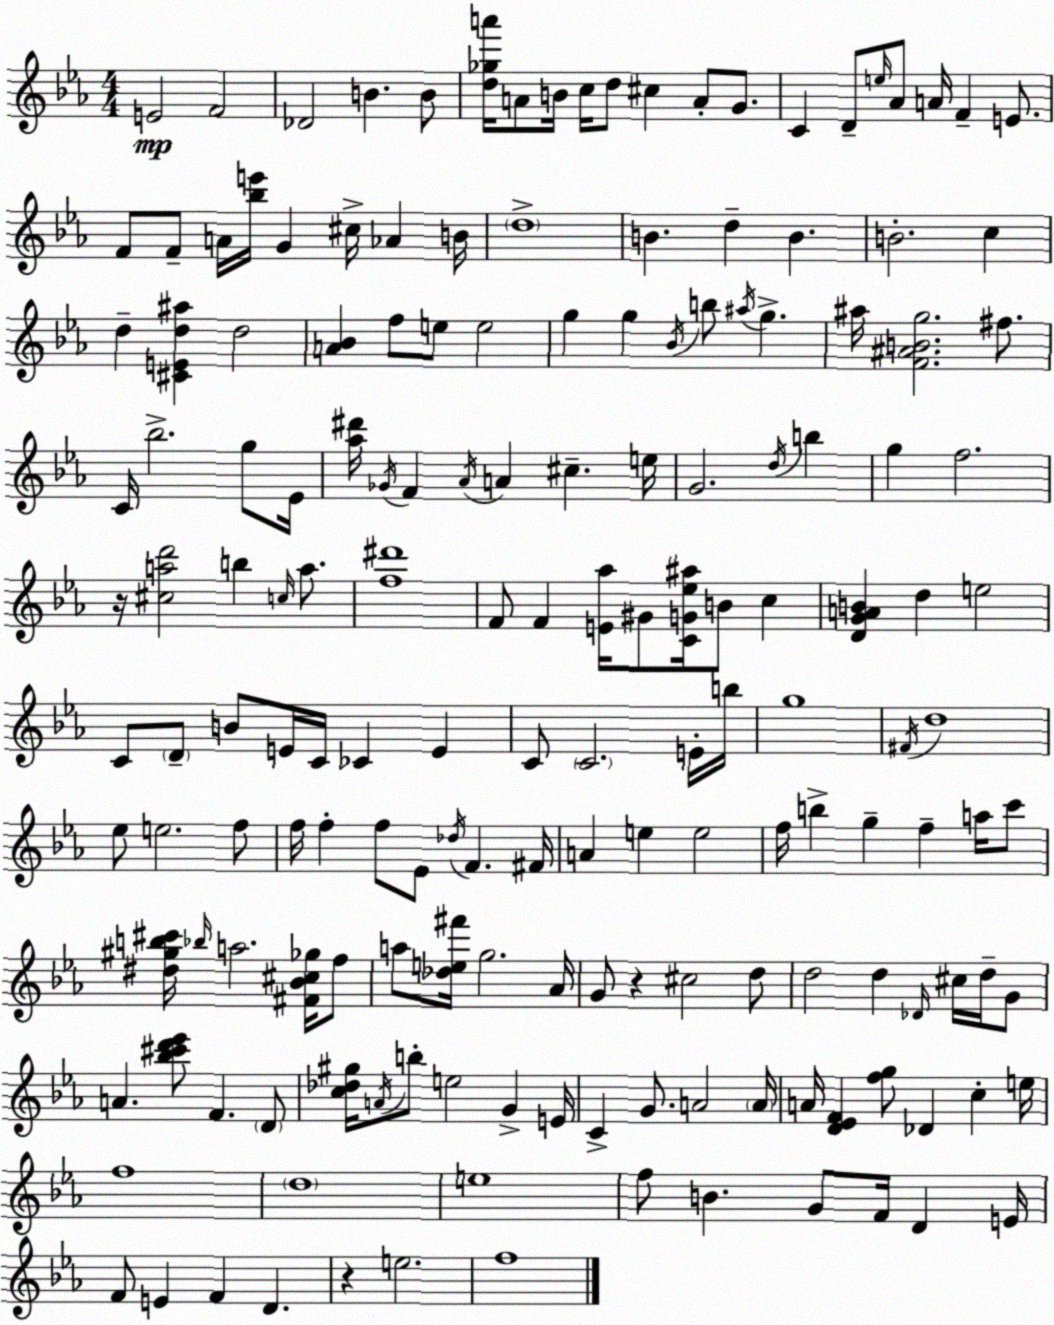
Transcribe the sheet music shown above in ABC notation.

X:1
T:
M:4/4
L:1/8
K:Cm
!mp!=E4 F4 | _D4 =B3 =B | [d_g=a']/2 =A =B/2 c/2 d ^c2 .=A =G3/2 | C2 !tenuto!D {=e/2} A =A/2 !tenuto!F2 =E3/2 |
F !tenuto!F =A/2 [b=e']/2 G2 !accent!^c/2 _A2 =B/2 | !accent!d8 | =B3 !tenuto!d2 =B3 | .=B6 c2 |
!tenuto!d2 [^C=Ed^a]2 d4 | [=AB]2 f =e =e4 | g2 g2 {/B/2} =b {/^a/2} !accent!g3 | ^a/2 [F^A=Bg]6 ^f3/2 |
C/2 !accent!b6 g E/2 | [a^d']/2 {/_G/2} F2 {/A/2} =A2 !tenuto!^c3 =e/2 | G6 {/d/2} =b2 | g2 f6 |
z/2 [^c=ad']4 =b2 {=c/2} =a3/2 | [f^d']8 | F F2 [=Ea]/2 ^G [C=G_e^a]/2 =B c2 | [DG=A=B]2 d2 =e4 |
C !tenuto!D =B =E/2 C/2 _C2 =E2 | C C6 .=E/2 =b/2 | g8 | {/^F/2} d8 |
e =e6 f | f/2 .f2 f E {/_d/2} F3 ^F/2 | =A2 =e2 =e4 | f/2 !accent!=b2 !tenuto!g2 !tenuto!f2 =a/2 c' |
[^d^g=b^c']/2 {_b/2} =a6 [^F_B^c_g]/2 =f | =a [_d=e^f']/2 g6 _A/2 | G z2 ^c4 d | d4 d2 {_D/2} ^c/2 !tenuto!=d/2 G |
=A3 [b^c'd'e'] F3 D | [c_d^g]/2 {/=A/2} .=b =e4 !accent!=G2 =E/2 | !accent!C2 G3/2 =A4 =A/2 | =A/2 [DEF]2 [fg] _D2 .c2 =e/2 |
f8 | d8 | =e8 | f =B3 G F/2 D2 =E/2 |
F =E2 F2 D3 | z2 =e6 | f8 |]